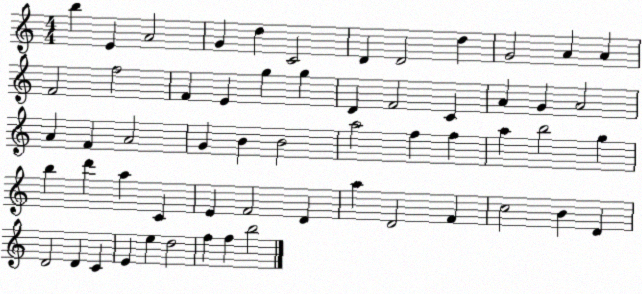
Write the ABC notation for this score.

X:1
T:
M:4/4
L:1/8
K:C
b2 E2 A4 | G2 d2 C4 | D2 D4 d2 | G4 A2 A2 |
F4 f4 | F2 E2 g2 g2 | D2 F4 C2 | A2 G2 A4 |
A2 F2 A4 | G2 B2 B4 | a4 f2 f2 | a2 b4 g2 |
b2 d'2 a2 C2 | E2 F4 D2 | a2 D4 F2 | c4 B2 D2 |
D4 D2 C2 | E2 e2 d4 | f2 f2 b4 |]